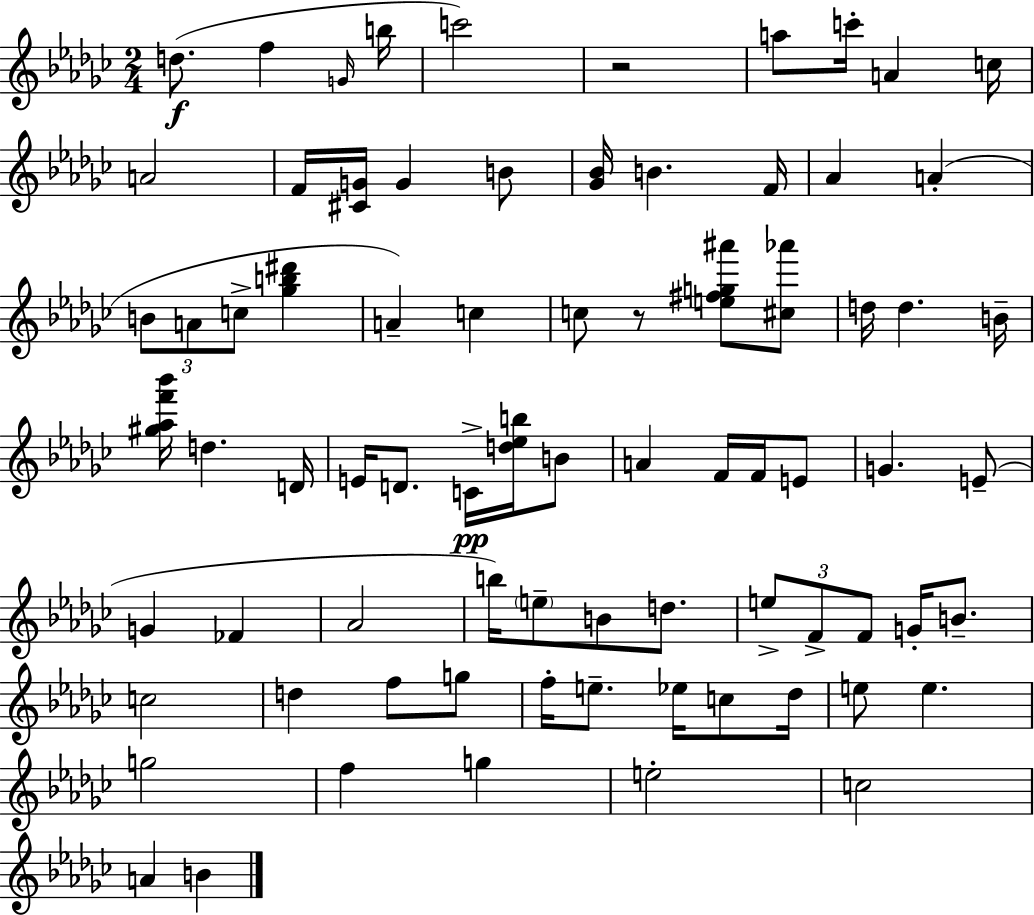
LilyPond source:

{
  \clef treble
  \numericTimeSignature
  \time 2/4
  \key ees \minor
  d''8.(\f f''4 \grace { g'16 } b''16 | c'''2) | r2 | a''8 c'''16-. a'4 c''16 | \break a'2 | f'16 <cis' g'>16 g'4 b'8 | <ges' bes'>16 b'4. f'16 | aes'4 a'4-.( | \break \tuplet 3/2 { b'8 a'8 c''8-> } <ges'' b'' dis'''>4 | a'4--) c''4 | c''8 r8 <e'' fis'' g'' ais'''>8 <cis'' aes'''>8 | d''16 d''4. b'16-- | \break <gis'' aes'' f''' bes'''>16 d''4. d'16 | e'16 d'8. c'16->\pp <d'' ees'' b''>16 b'8 | a'4 f'16 f'16 e'8 | g'4. e'8--( | \break g'4 fes'4 | aes'2 | b''16) \parenthesize e''8-- b'8 d''8. | \tuplet 3/2 { e''8-> f'8-> f'8 } g'16-. b'8.-- | \break c''2 | d''4 f''8 g''8 | f''16-. e''8.-- ees''16 c''8 des''16 | e''8 e''4. | \break g''2 | f''4 g''4 | e''2-. | c''2 | \break a'4 b'4 | \bar "|."
}